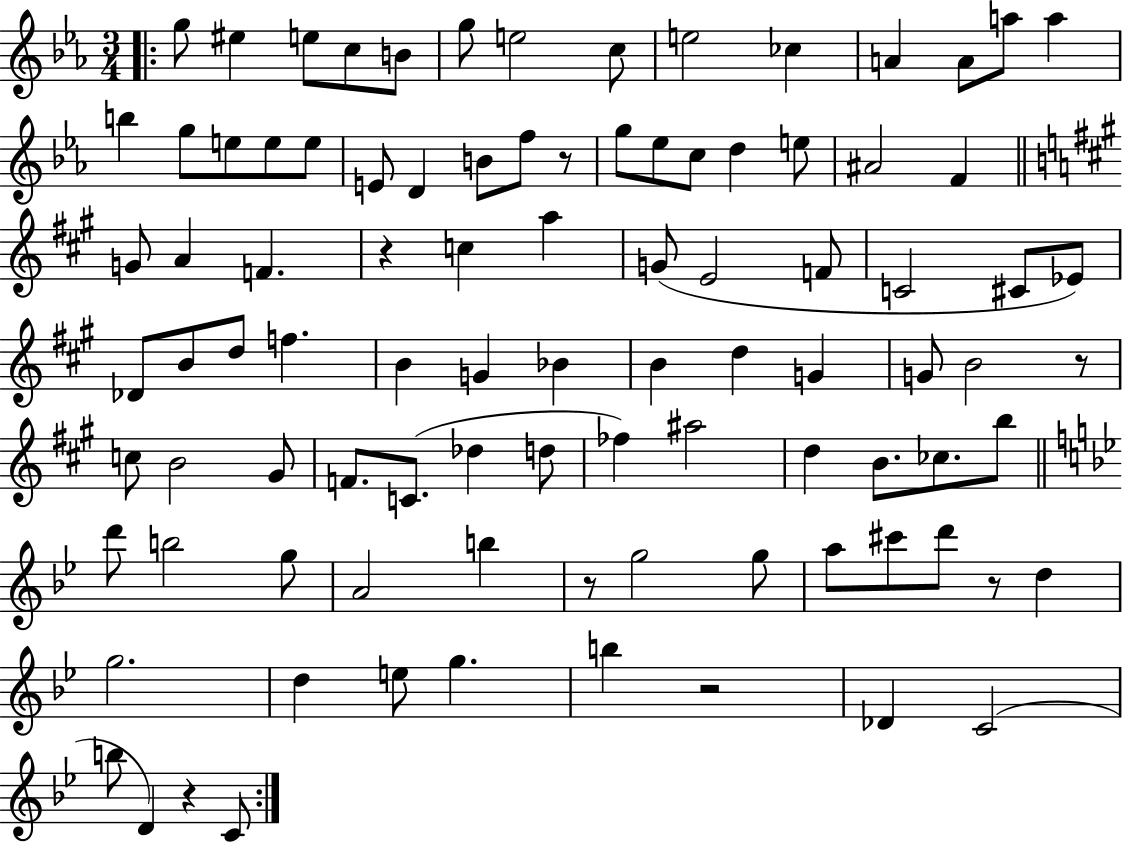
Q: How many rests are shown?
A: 7